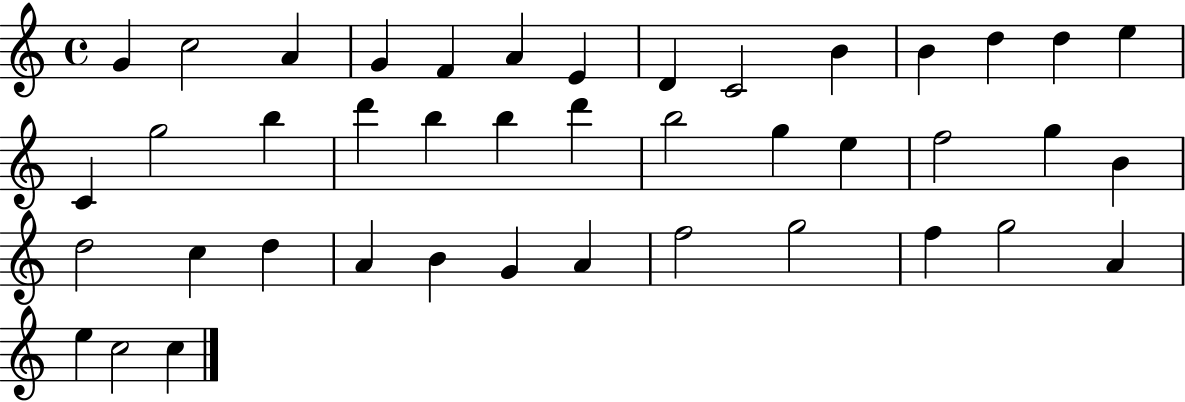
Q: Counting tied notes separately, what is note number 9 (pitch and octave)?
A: C4